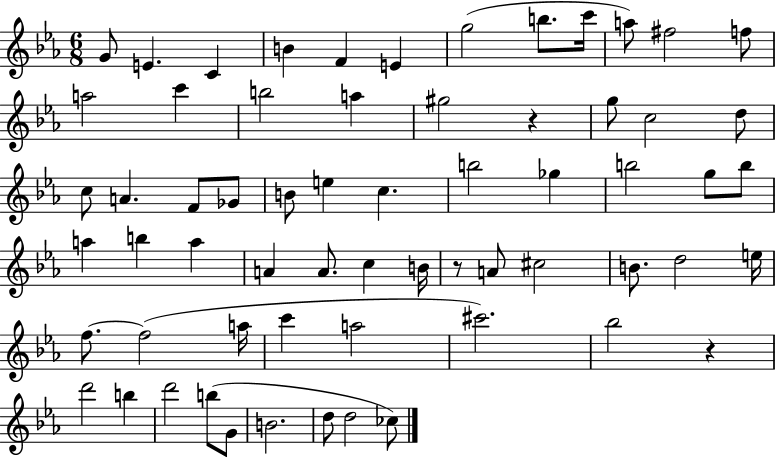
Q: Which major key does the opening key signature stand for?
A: Eb major